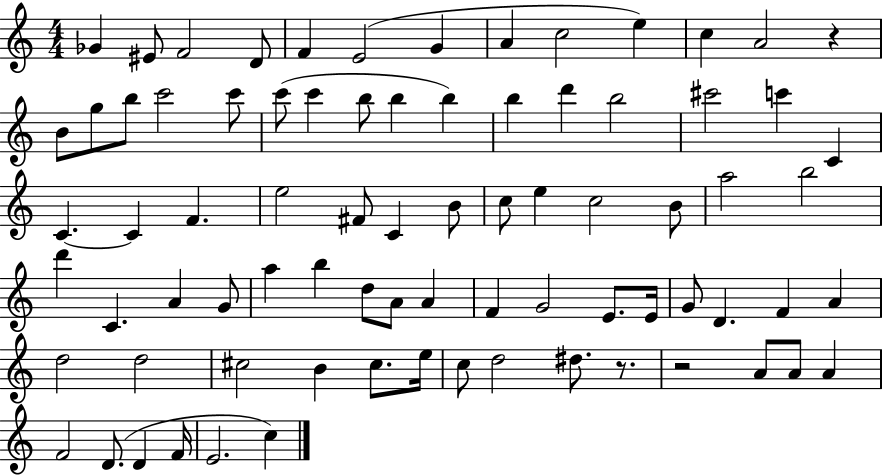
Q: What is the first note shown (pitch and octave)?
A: Gb4